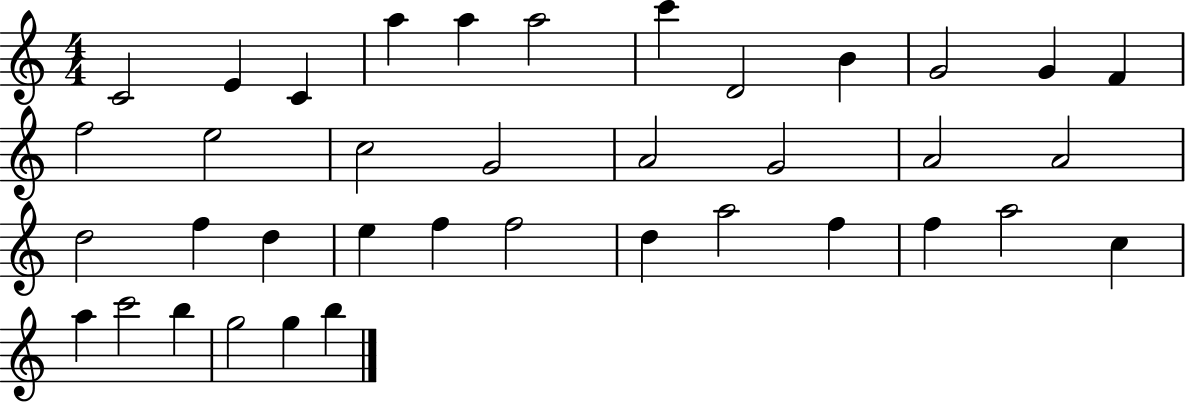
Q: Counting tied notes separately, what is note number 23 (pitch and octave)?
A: D5